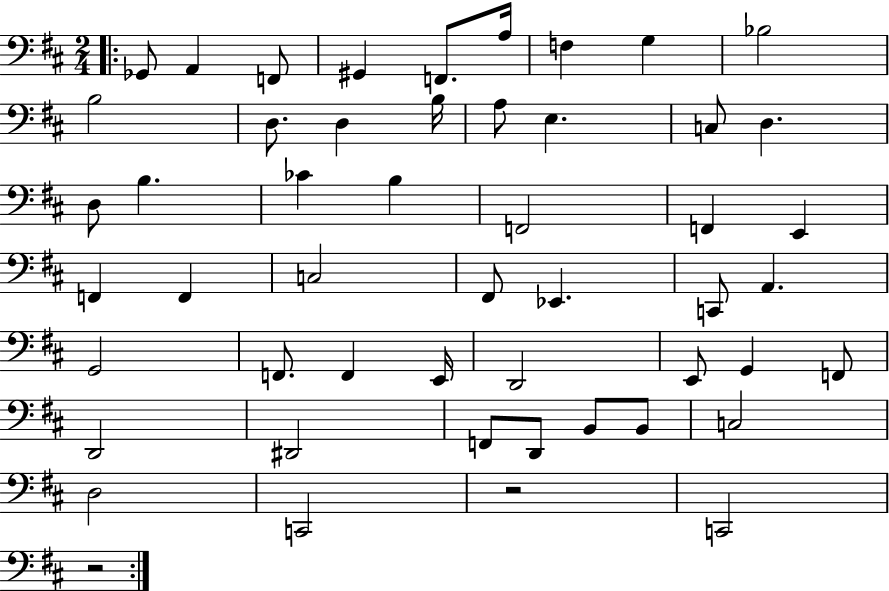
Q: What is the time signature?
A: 2/4